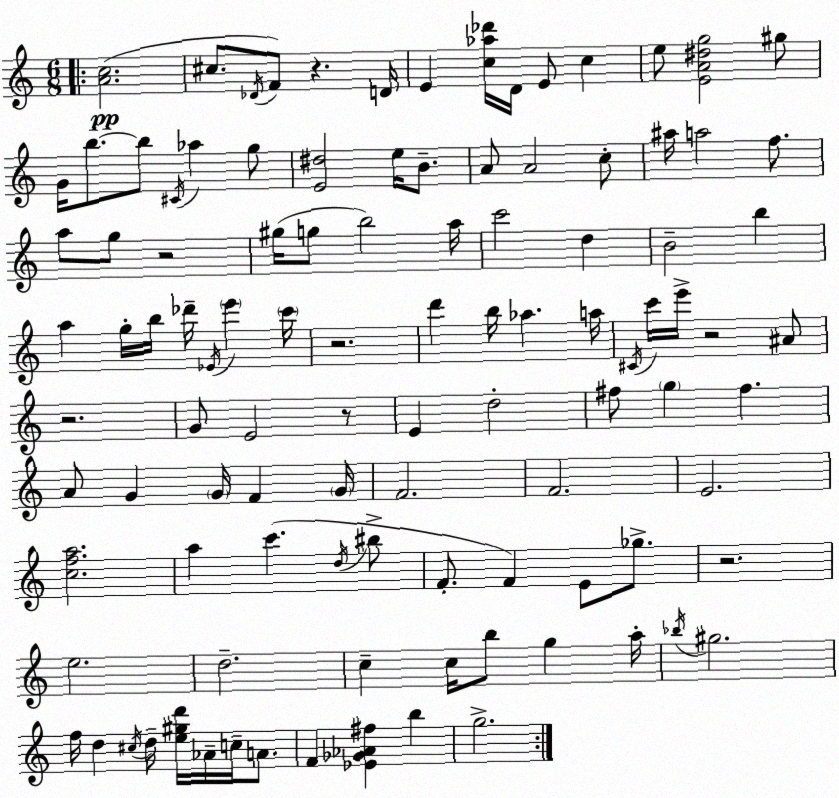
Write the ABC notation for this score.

X:1
T:
M:6/8
L:1/8
K:C
|: (!pp![Ac]6 | ^c3/2 {/_D/2} F) z3 =D/2 | E2 [c_a_d']/2 =D/2 E c2 | e [EA^dg]4 ^g |
G/2 b3/2- b {/^C/2} _a2 g | [E^d]4 e/2 !tenuto!B3/2 | A A4 .c | ^a/2 =a4 f3/2 |
a g z4 | (^g/2 =g b4) a/2 | c'4 d2 | !tenuto!B4 b2 |
a2 .g/2 b/2 !tenuto!_d'/2 {/_E/2} =e'2 c'/2 | z6 | d'2 b/2 _a3 =a/2 | {/^C/2} =c'/2 !accent!e'/2 z4 ^A |
z6 | G E4 z | E2 .d4 | ^f g2 ^f3 |
A G2 G/2 F2 G/2 | F6 | F6 | E6 |
[cfa]6 | a2 (c'3 {/d/2} !accent!^b | .F3/2 F2) E !accent!_g3/2 | z6 |
e6 | !tenuto!d6 | !tenuto!c2 c/2 b g2 .a/2 | {/_b/2} ^g6 |
f/2 d2 {/^c/2} !tenuto!d/2 [e^gd']/2 !tenuto!_A/2 !tenuto!=c/2 =A3/2 | F2 [_E_G_A^f]2 b2 | !accent!g6 :|